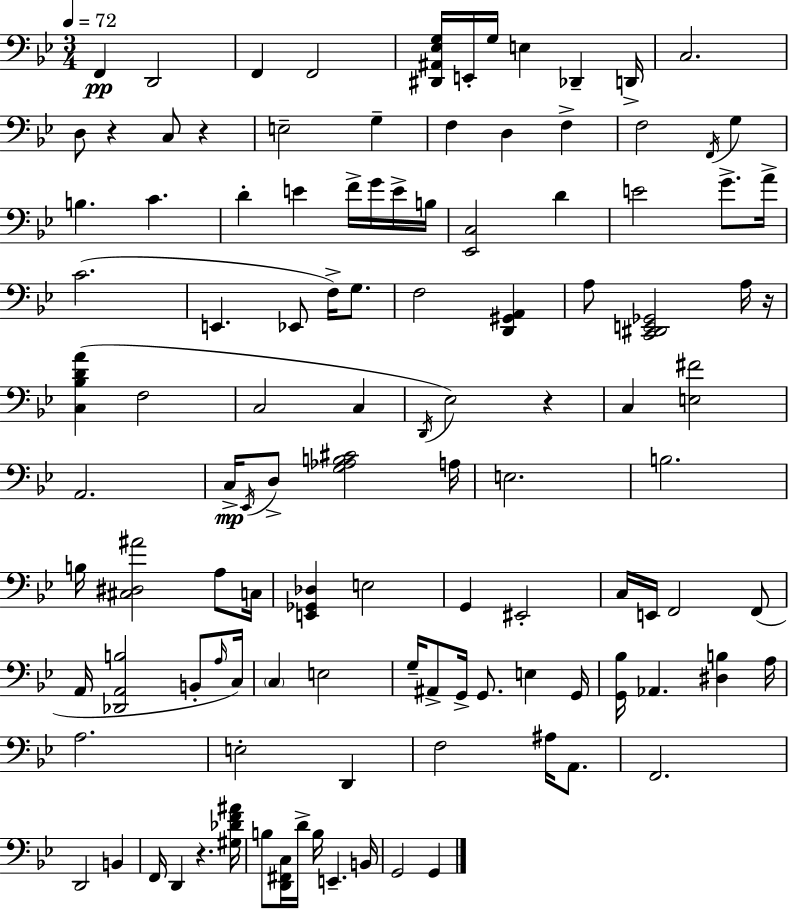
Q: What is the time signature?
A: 3/4